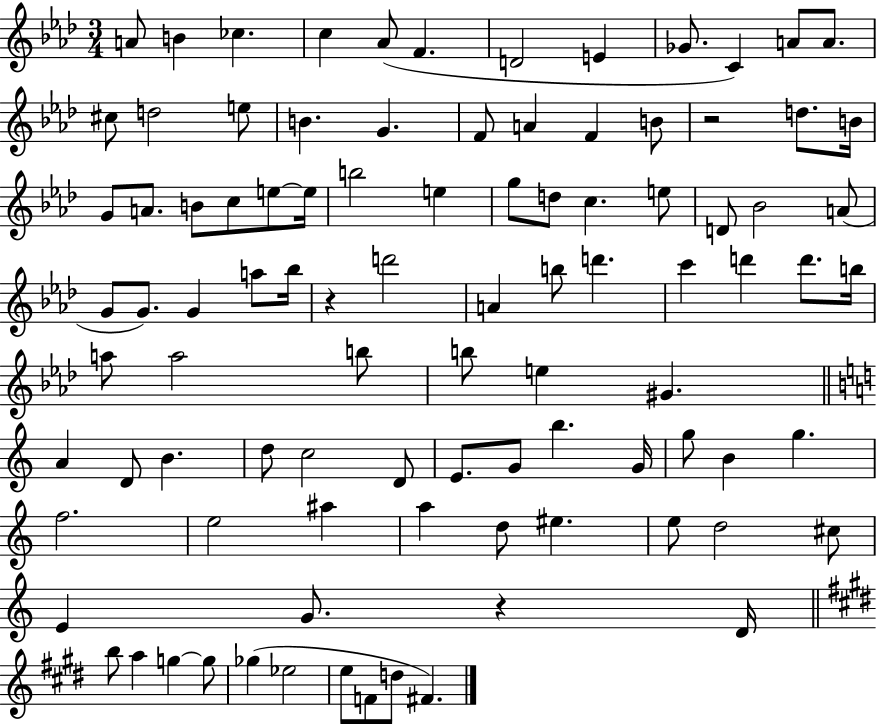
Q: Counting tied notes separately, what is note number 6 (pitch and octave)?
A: F4